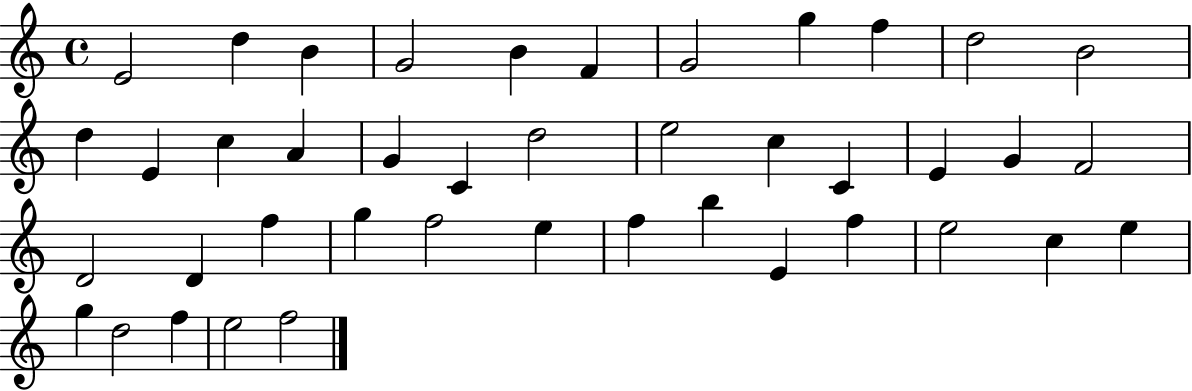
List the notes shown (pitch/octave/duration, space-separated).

E4/h D5/q B4/q G4/h B4/q F4/q G4/h G5/q F5/q D5/h B4/h D5/q E4/q C5/q A4/q G4/q C4/q D5/h E5/h C5/q C4/q E4/q G4/q F4/h D4/h D4/q F5/q G5/q F5/h E5/q F5/q B5/q E4/q F5/q E5/h C5/q E5/q G5/q D5/h F5/q E5/h F5/h